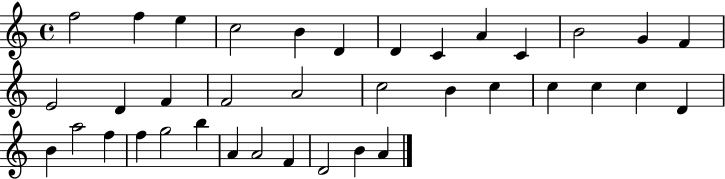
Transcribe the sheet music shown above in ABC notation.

X:1
T:
M:C
L:1/8
K:C
f4 f2 e2 | c4 B2 D2 | D2 C2 A2 C2 | B4 G2 F2 |
E4 D2 F2 | F4 A4 | c4 B2 c2 | c2 c2 c2 D2 |
B2 a4 f2 | f2 g4 b2 | A2 A4 F2 | D4 B2 A2 |]